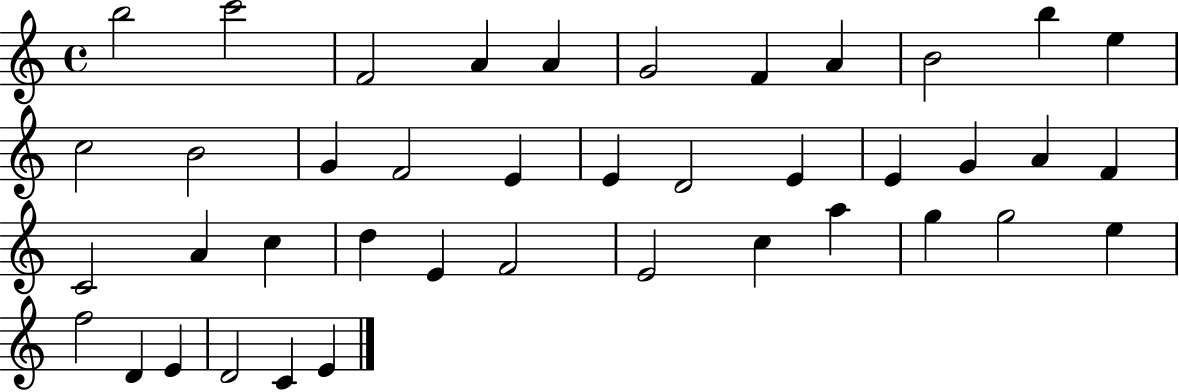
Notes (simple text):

B5/h C6/h F4/h A4/q A4/q G4/h F4/q A4/q B4/h B5/q E5/q C5/h B4/h G4/q F4/h E4/q E4/q D4/h E4/q E4/q G4/q A4/q F4/q C4/h A4/q C5/q D5/q E4/q F4/h E4/h C5/q A5/q G5/q G5/h E5/q F5/h D4/q E4/q D4/h C4/q E4/q